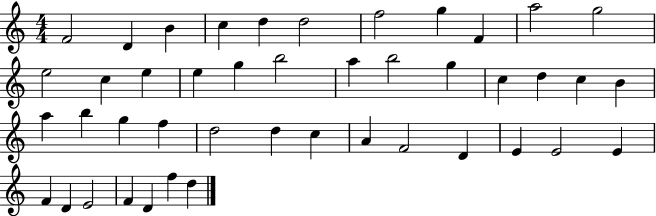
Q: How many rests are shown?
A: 0